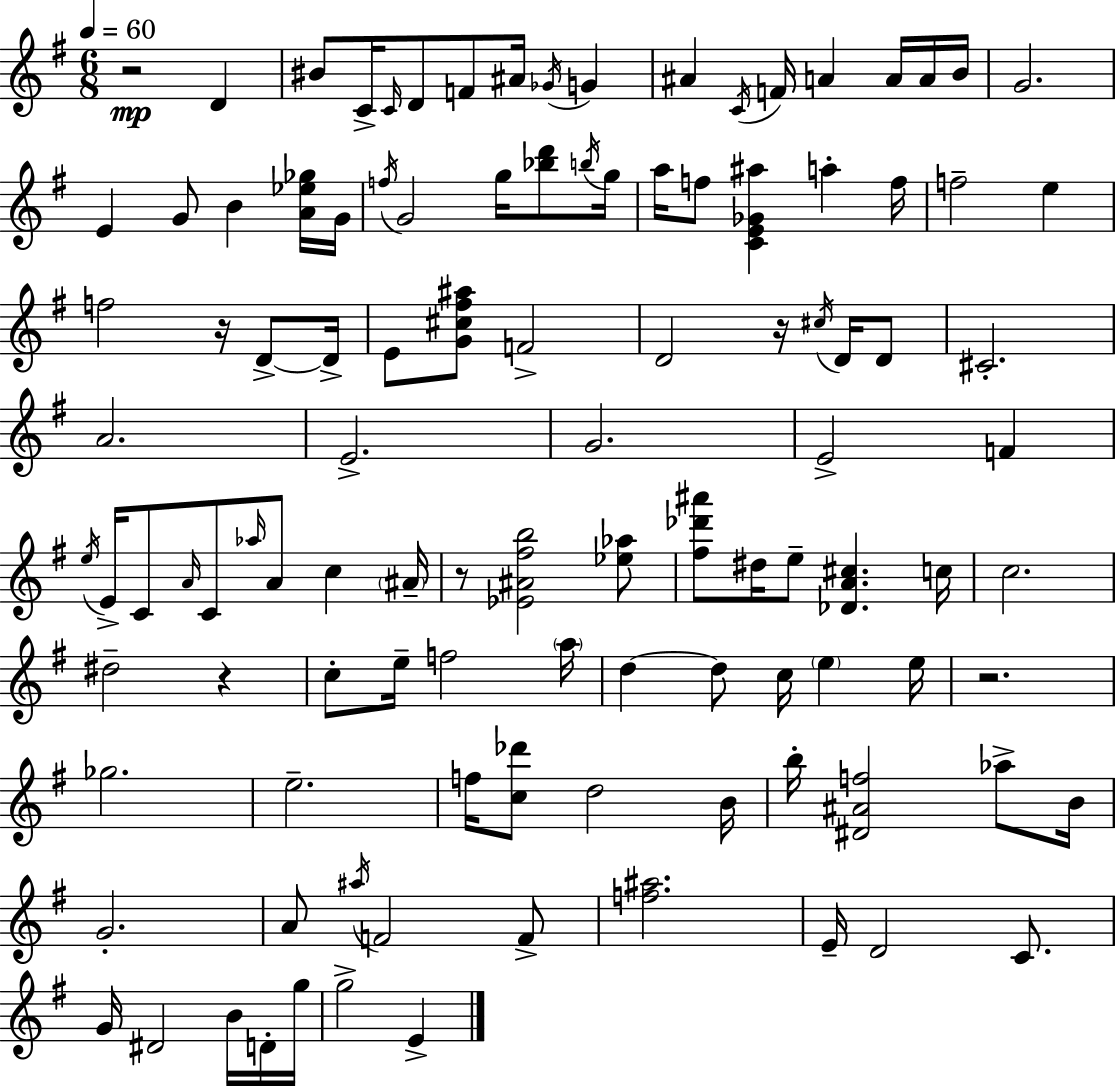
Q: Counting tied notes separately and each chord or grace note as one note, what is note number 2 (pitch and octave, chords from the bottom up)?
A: B#4